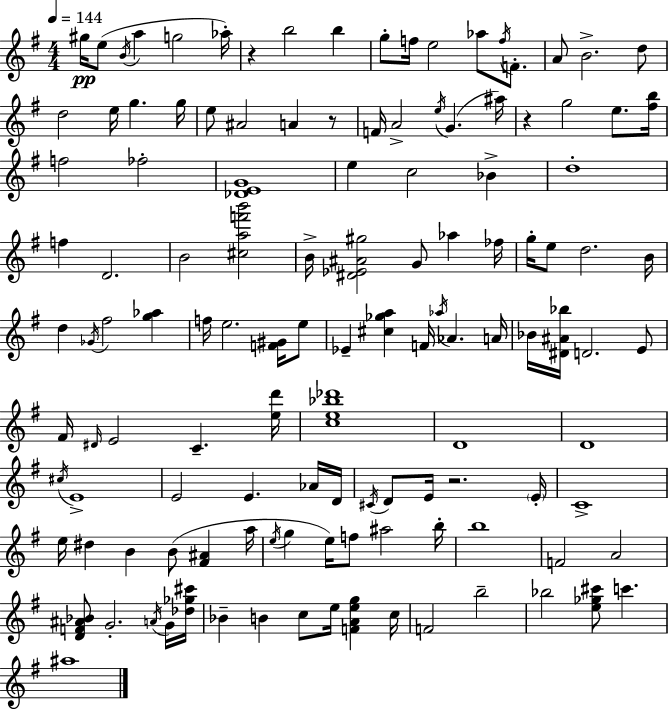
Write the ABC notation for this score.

X:1
T:
M:4/4
L:1/8
Q:1/4=144
K:G
!pp!^g/2 (e {/B/2} a2 =g4 ._a/2) | z2 b4 b2 | .g =f/2 e4 _a {/=f/2} .=F3/2 | A !accent!B6 d |
d4 e/2 g3 g/2 | e ^A4 =A2 z | =F/2 !accent!A4 {/e/2} (G3 ^a/2) | z2 g4 e3/2 [fb]/2 |
=f4 ._f4 | [_DEG]8 | e2 c4 !accent!_B2 | .d8 |
=f2 D6 | B4 [^ca=f'b']4 | !accent!B/2 [^D_E^A^g]4 =G _a2 _f/2 | .g/2 e d6 B/2 |
d2 {/_G/2} f4 [=g_a]2 | =f/2 e6 [=F^G]/2 e | !tenuto!_E2 [^c_ga]2 =F/2 {/_a/2} _A3 =A/2 | _B/2 [^D^A_b]/2 =D6 E |
F/2 {^D/2} E4 !tenuto!C3 [e=d']/2 | [ce_b_d']8 | D8 | D8 |
{/^c/2} !accent!E8 | E4 E3 _A/2 D/2 | {/^C/2} D E/2 z6 .E/2 | !accent!C8 |
e/2 ^d2 B2 (B [F^A]2 =a/2 | {/e/2} g2 e/2) =f ^a4 .b/2 | b8 | =F4 A4 |
[D=F^A_B] .G6 {/=A/2} G/2 [_d_g^c']/2 | !tenuto!_B2 =B2 c e/2 [=FAeg]2 c/2 | =F4 !tenuto!b4 | _b4 [e_g^c'] =c'3 |
^a8 |]